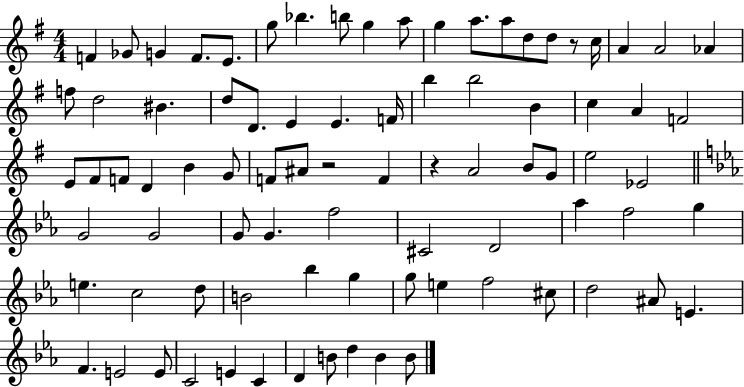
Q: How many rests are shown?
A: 3